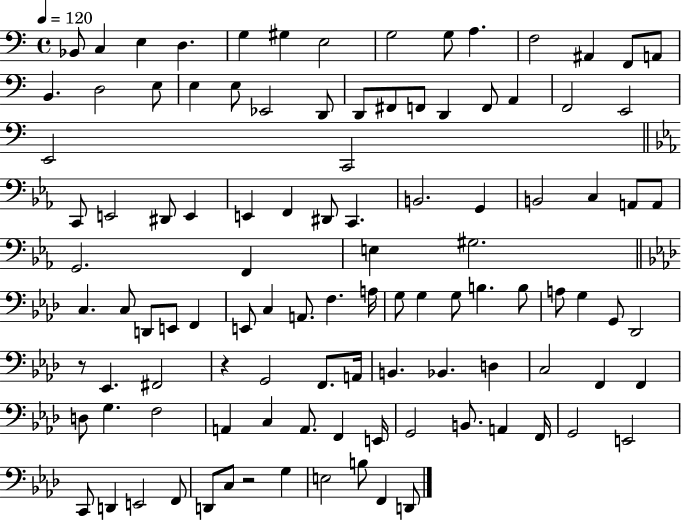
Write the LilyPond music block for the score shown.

{
  \clef bass
  \time 4/4
  \defaultTimeSignature
  \key c \major
  \tempo 4 = 120
  bes,8 c4 e4 d4. | g4 gis4 e2 | g2 g8 a4. | f2 ais,4 f,8 a,8 | \break b,4. d2 e8 | e4 e8 ees,2 d,8 | d,8 fis,8 f,8 d,4 f,8 a,4 | f,2 e,2 | \break e,2 c,2 | \bar "||" \break \key ees \major c,8 e,2 dis,8 e,4 | e,4 f,4 dis,8 c,4. | b,2. g,4 | b,2 c4 a,8 a,8 | \break g,2. f,4 | e4 gis2. | \bar "||" \break \key f \minor c4. c8 d,8 e,8 f,4 | e,8 c4 a,8. f4. a16 | g8 g4 g8 b4. b8 | a8 g4 g,8 des,2 | \break r8 ees,4. fis,2 | r4 g,2 f,8. a,16 | b,4. bes,4. d4 | c2 f,4 f,4 | \break d8 g4. f2 | a,4 c4 a,8. f,4 e,16 | g,2 b,8. a,4 f,16 | g,2 e,2 | \break c,8 d,4 e,2 f,8 | d,8 c8 r2 g4 | e2 b8 f,4 d,8 | \bar "|."
}